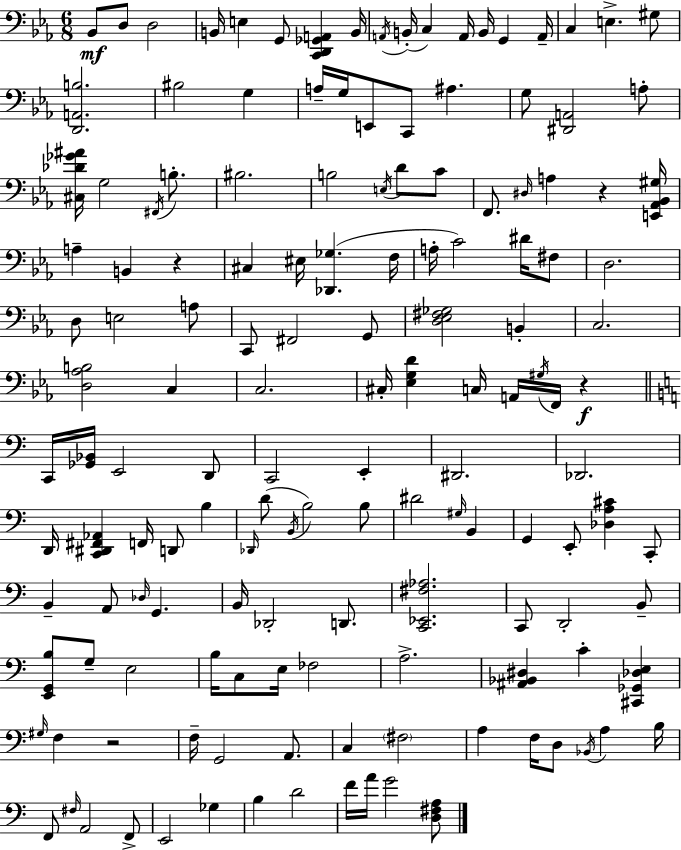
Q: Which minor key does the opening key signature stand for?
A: C minor